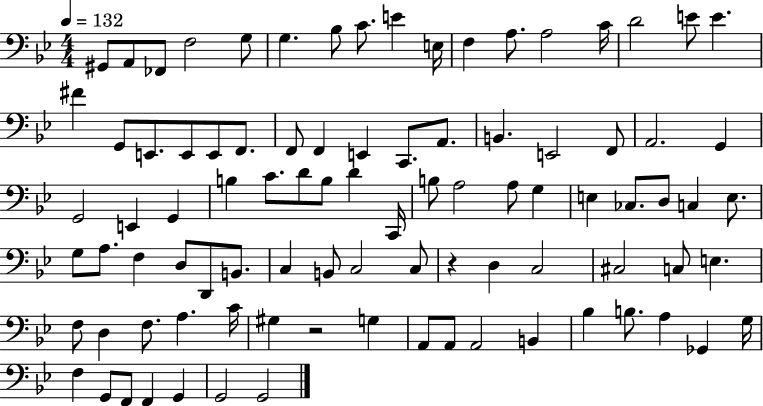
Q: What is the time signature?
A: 4/4